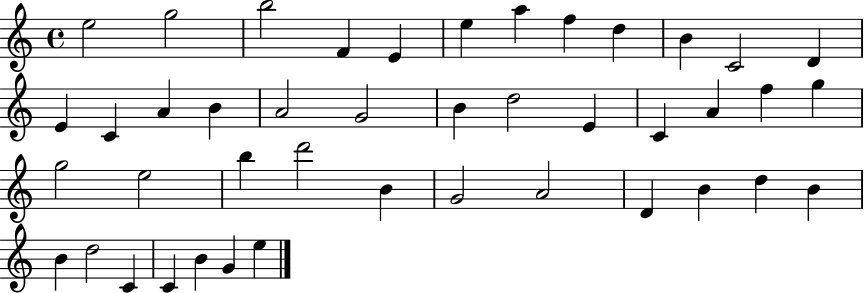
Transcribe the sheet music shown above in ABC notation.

X:1
T:
M:C
L:1/8
K:C
e4 g4 | b4 F2 E2 | e2 a2 f2 d2 | B2 C4 D2 |
E2 C2 A2 B2 | A4 G4 | B2 d4 E2 | C2 A2 f2 g2 |
g4 e4 | b2 d'4 B2 | G4 A4 | D2 B2 d2 B2 |
B2 d4 C2 | C2 B2 G2 e2 |]